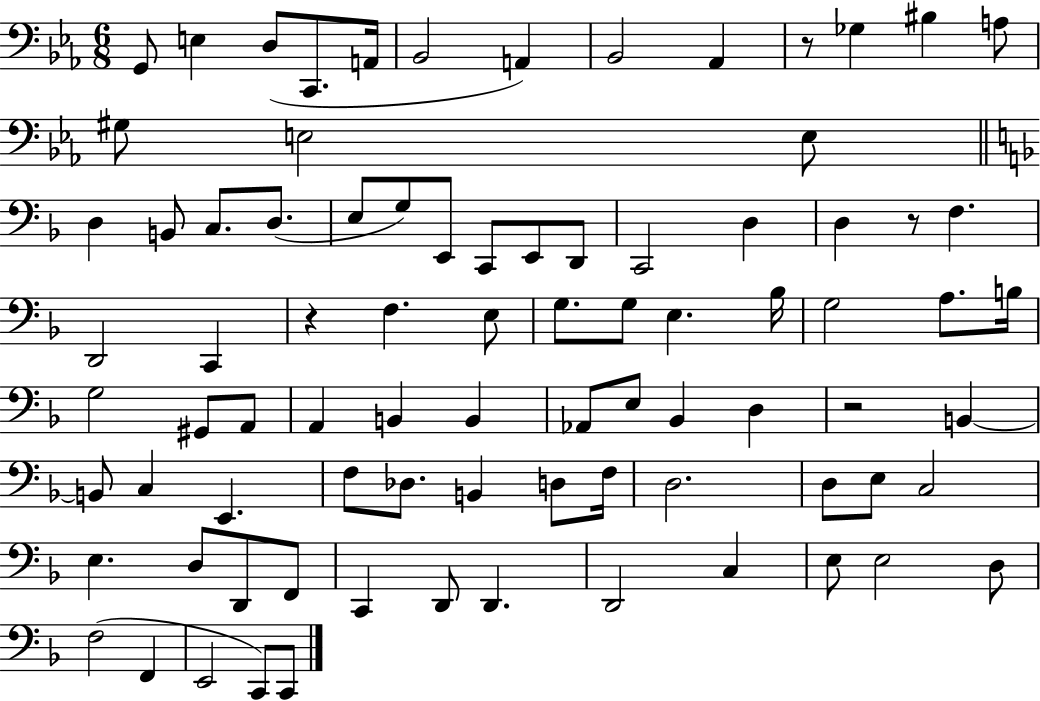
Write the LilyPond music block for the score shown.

{
  \clef bass
  \numericTimeSignature
  \time 6/8
  \key ees \major
  g,8 e4 d8( c,8. a,16 | bes,2 a,4) | bes,2 aes,4 | r8 ges4 bis4 a8 | \break gis8 e2 e8 | \bar "||" \break \key d \minor d4 b,8 c8. d8.( | e8 g8) e,8 c,8 e,8 d,8 | c,2 d4 | d4 r8 f4. | \break d,2 c,4 | r4 f4. e8 | g8. g8 e4. bes16 | g2 a8. b16 | \break g2 gis,8 a,8 | a,4 b,4 b,4 | aes,8 e8 bes,4 d4 | r2 b,4~ | \break b,8 c4 e,4. | f8 des8. b,4 d8 f16 | d2. | d8 e8 c2 | \break e4. d8 d,8 f,8 | c,4 d,8 d,4. | d,2 c4 | e8 e2 d8 | \break f2( f,4 | e,2 c,8) c,8 | \bar "|."
}